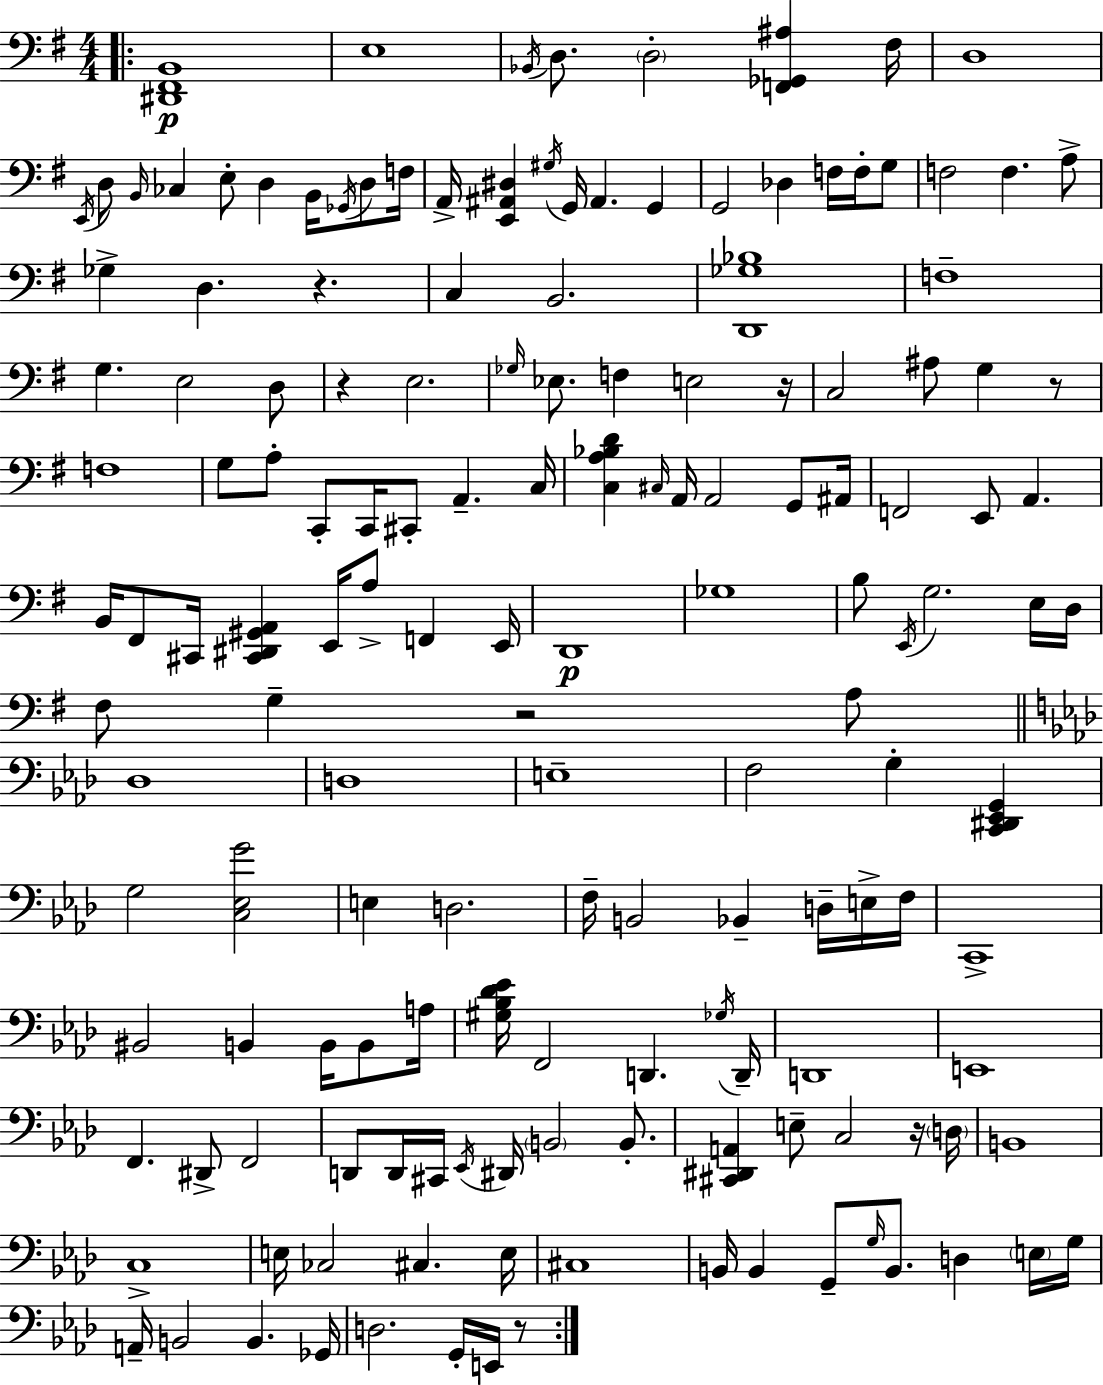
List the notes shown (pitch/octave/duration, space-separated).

[D#2,F#2,B2]/w E3/w {Bb2/s} D3/e. D3/h [F2,Gb2,A#3]/q F#3/s D3/w {E2/s} D3/e {B2/s} Cb3/q E3/e D3/q B2/s {Gb2/s} D3/e F3/s A2/s [E2,A#2,D#3]/q {G#3/s} G2/s A#2/q. G2/q G2/h Db3/q F3/s F3/s G3/e F3/h F3/q. A3/e Gb3/q D3/q. R/q. C3/q B2/h. [D2,Gb3,Bb3]/w F3/w G3/q. E3/h D3/e R/q E3/h. {Gb3/s} Eb3/e. F3/q E3/h R/s C3/h A#3/e G3/q R/e F3/w G3/e A3/e C2/e C2/s C#2/e A2/q. C3/s [C3,A3,Bb3,D4]/q {C#3/s} A2/s A2/h G2/e A#2/s F2/h E2/e A2/q. B2/s F#2/e C#2/s [C#2,D#2,G#2,A2]/q E2/s A3/e F2/q E2/s D2/w Gb3/w B3/e {E2/s} G3/h. E3/s D3/s F#3/e G3/q R/h A3/e Db3/w D3/w E3/w F3/h G3/q [C2,D#2,Eb2,G2]/q G3/h [C3,Eb3,G4]/h E3/q D3/h. F3/s B2/h Bb2/q D3/s E3/s F3/s C2/w B#2/h B2/q B2/s B2/e A3/s [G#3,Bb3,Db4,Eb4]/s F2/h D2/q. {Gb3/s} D2/s D2/w E2/w F2/q. D#2/e F2/h D2/e D2/s C#2/s {Eb2/s} D#2/s B2/h B2/e. [C#2,D#2,A2]/q E3/e C3/h R/s D3/s B2/w C3/w E3/s Cb3/h C#3/q. E3/s C#3/w B2/s B2/q G2/e {G3/s} B2/e. D3/q E3/s G3/s A2/s B2/h B2/q. Gb2/s D3/h. G2/s E2/s R/e